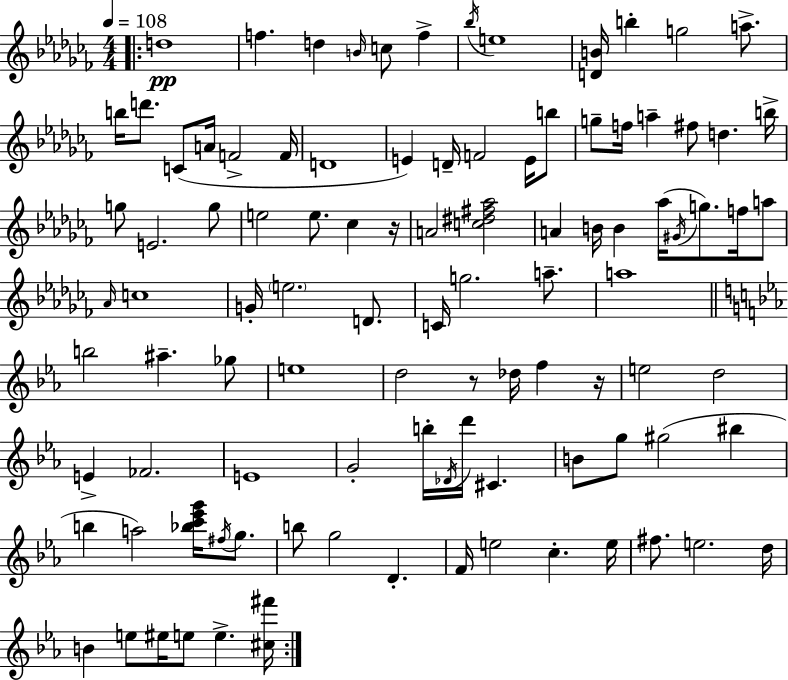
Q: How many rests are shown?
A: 3